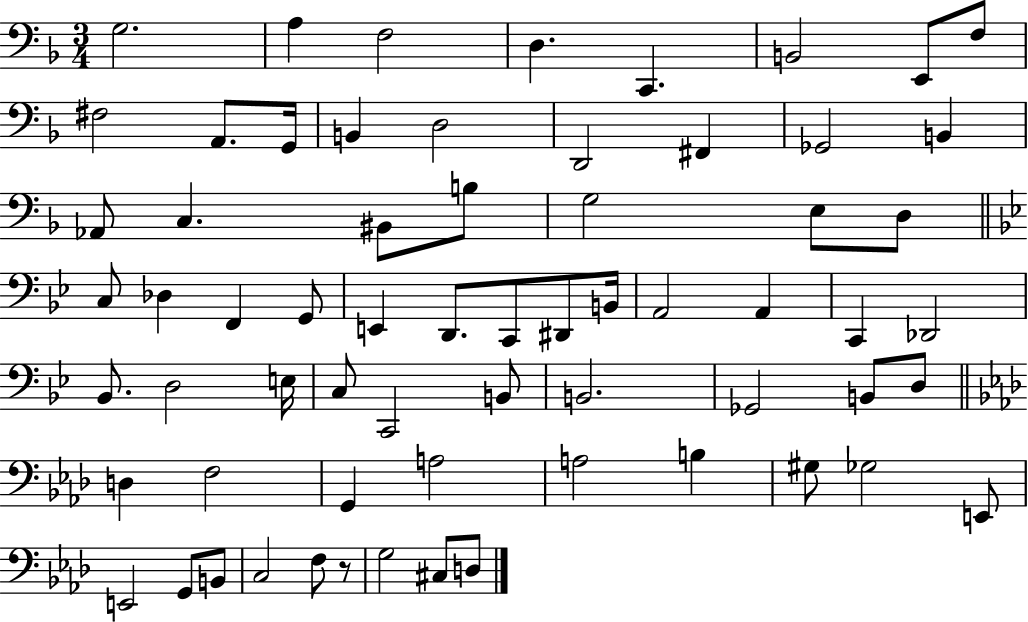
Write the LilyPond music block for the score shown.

{
  \clef bass
  \numericTimeSignature
  \time 3/4
  \key f \major
  g2. | a4 f2 | d4. c,4. | b,2 e,8 f8 | \break fis2 a,8. g,16 | b,4 d2 | d,2 fis,4 | ges,2 b,4 | \break aes,8 c4. bis,8 b8 | g2 e8 d8 | \bar "||" \break \key bes \major c8 des4 f,4 g,8 | e,4 d,8. c,8 dis,8 b,16 | a,2 a,4 | c,4 des,2 | \break bes,8. d2 e16 | c8 c,2 b,8 | b,2. | ges,2 b,8 d8 | \break \bar "||" \break \key aes \major d4 f2 | g,4 a2 | a2 b4 | gis8 ges2 e,8 | \break e,2 g,8 b,8 | c2 f8 r8 | g2 cis8 d8 | \bar "|."
}